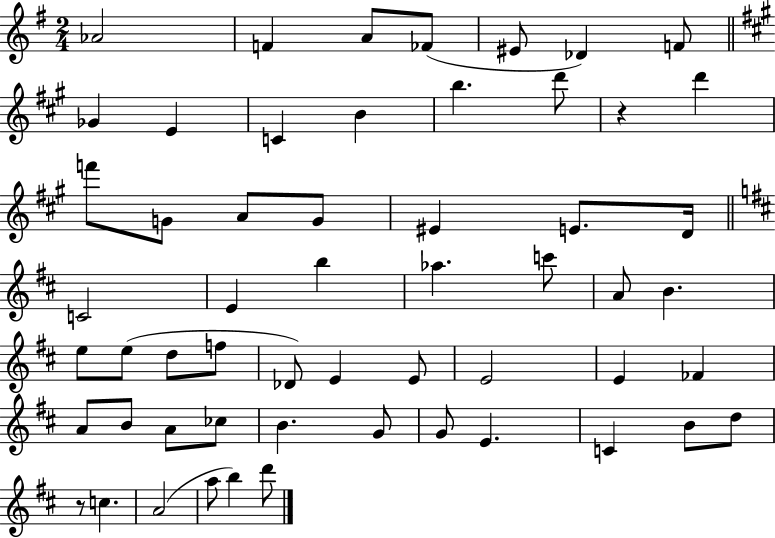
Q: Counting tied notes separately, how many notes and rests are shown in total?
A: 56